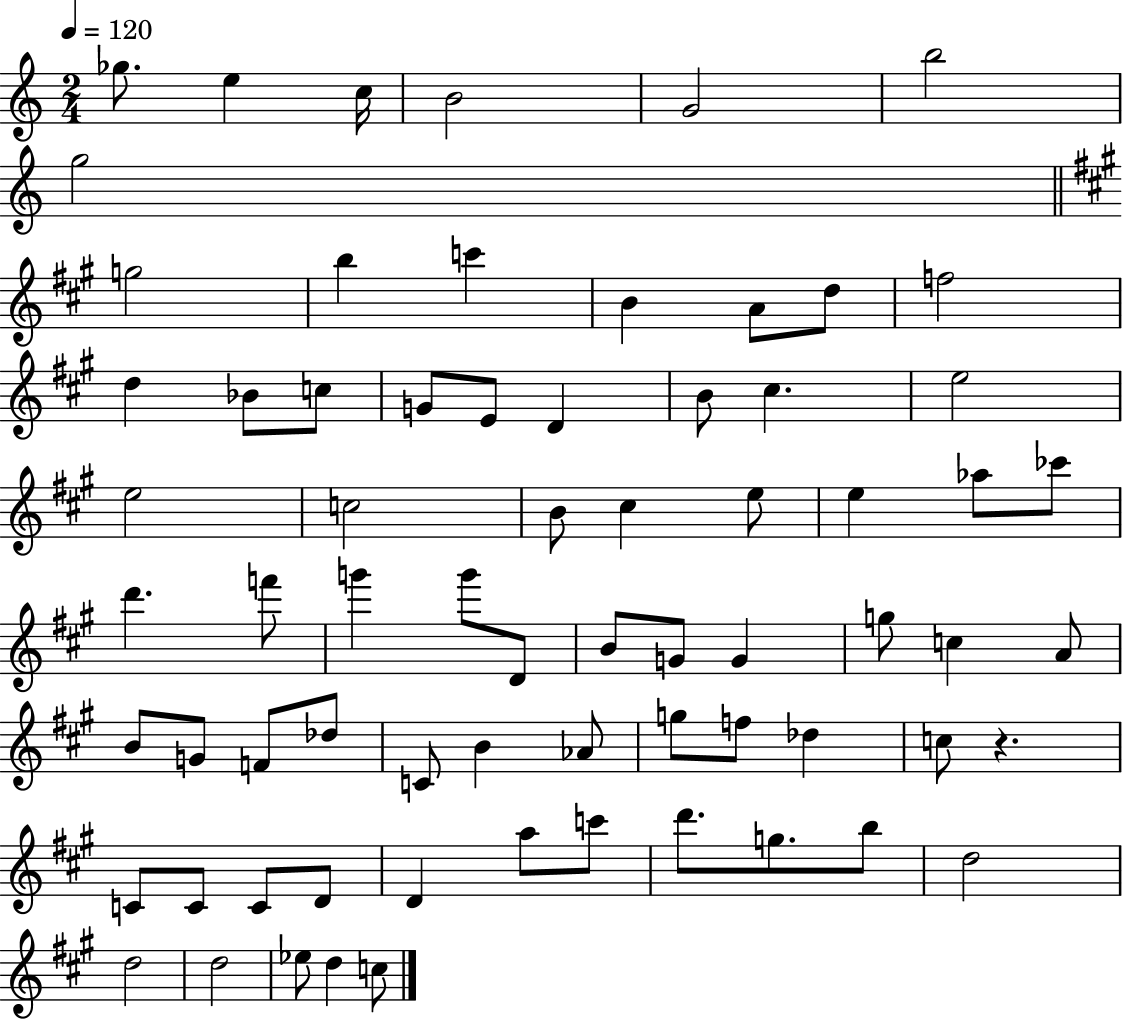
{
  \clef treble
  \numericTimeSignature
  \time 2/4
  \key c \major
  \tempo 4 = 120
  ges''8. e''4 c''16 | b'2 | g'2 | b''2 | \break g''2 | \bar "||" \break \key a \major g''2 | b''4 c'''4 | b'4 a'8 d''8 | f''2 | \break d''4 bes'8 c''8 | g'8 e'8 d'4 | b'8 cis''4. | e''2 | \break e''2 | c''2 | b'8 cis''4 e''8 | e''4 aes''8 ces'''8 | \break d'''4. f'''8 | g'''4 g'''8 d'8 | b'8 g'8 g'4 | g''8 c''4 a'8 | \break b'8 g'8 f'8 des''8 | c'8 b'4 aes'8 | g''8 f''8 des''4 | c''8 r4. | \break c'8 c'8 c'8 d'8 | d'4 a''8 c'''8 | d'''8. g''8. b''8 | d''2 | \break d''2 | d''2 | ees''8 d''4 c''8 | \bar "|."
}